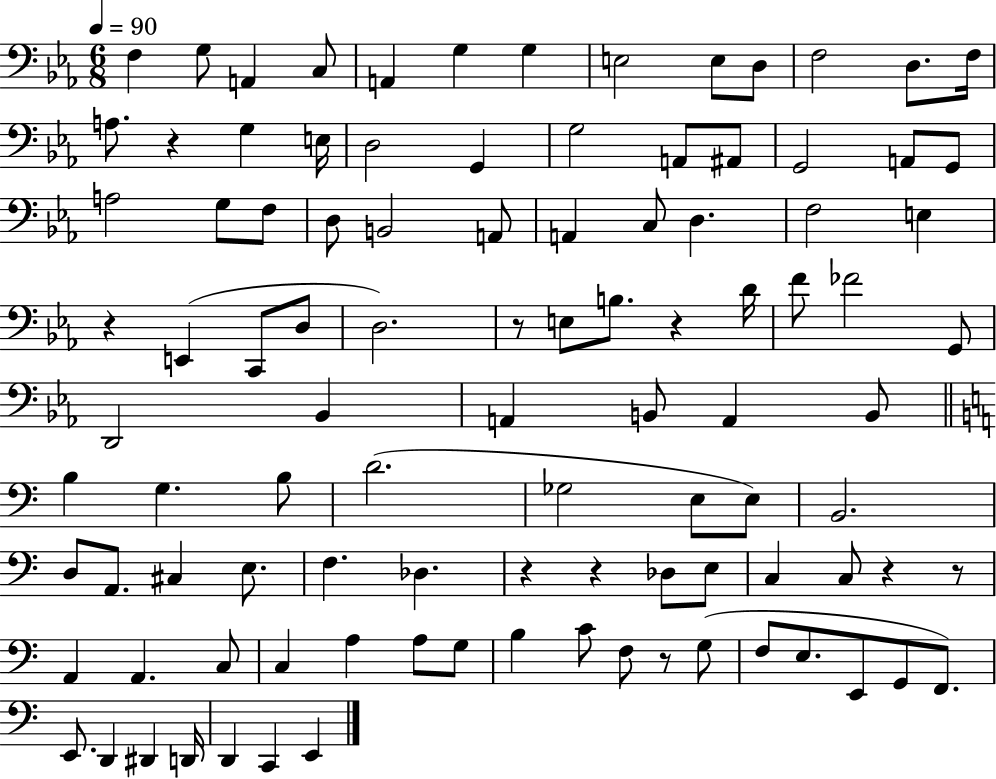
{
  \clef bass
  \numericTimeSignature
  \time 6/8
  \key ees \major
  \tempo 4 = 90
  f4 g8 a,4 c8 | a,4 g4 g4 | e2 e8 d8 | f2 d8. f16 | \break a8. r4 g4 e16 | d2 g,4 | g2 a,8 ais,8 | g,2 a,8 g,8 | \break a2 g8 f8 | d8 b,2 a,8 | a,4 c8 d4. | f2 e4 | \break r4 e,4( c,8 d8 | d2.) | r8 e8 b8. r4 d'16 | f'8 fes'2 g,8 | \break d,2 bes,4 | a,4 b,8 a,4 b,8 | \bar "||" \break \key a \minor b4 g4. b8 | d'2.( | ges2 e8 e8) | b,2. | \break d8 a,8. cis4 e8. | f4. des4. | r4 r4 des8 e8 | c4 c8 r4 r8 | \break a,4 a,4. c8 | c4 a4 a8 g8 | b4 c'8 f8 r8 g8( | f8 e8. e,8 g,8 f,8.) | \break e,8. d,4 dis,4 d,16 | d,4 c,4 e,4 | \bar "|."
}